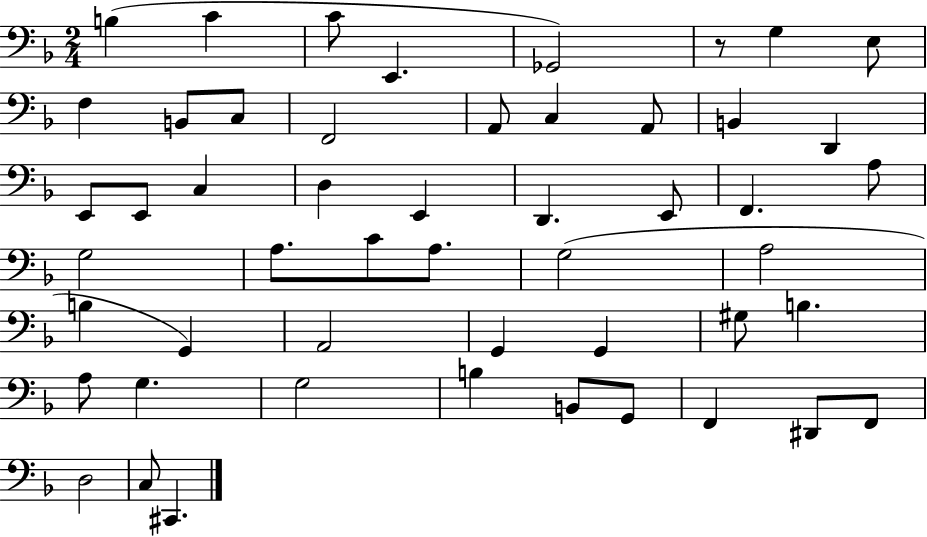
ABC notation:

X:1
T:
M:2/4
L:1/8
K:F clef=bass
(=B,2 C2 | C E,,3 | _G,,4) | z G,2 E, |
F,2 =B,, C, | F,,4 | A,, C,2 A,, | =B,,2 D,,2 |
E,, E,, C,2 | D,2 E,,2 | D,,3 E,, | F,,3 A, |
G,4 | A,3/2 C A,3/2 | (G,4 | A,4 |
=B,2 G,,2) | A,,4 | G,,2 G,,2 | ^G, =B,3 |
A, G,3 | G,4 | =B,2 =B,, G,, | F,,2 ^D,, F,, |
D,4 | C, ^C,,3 |]